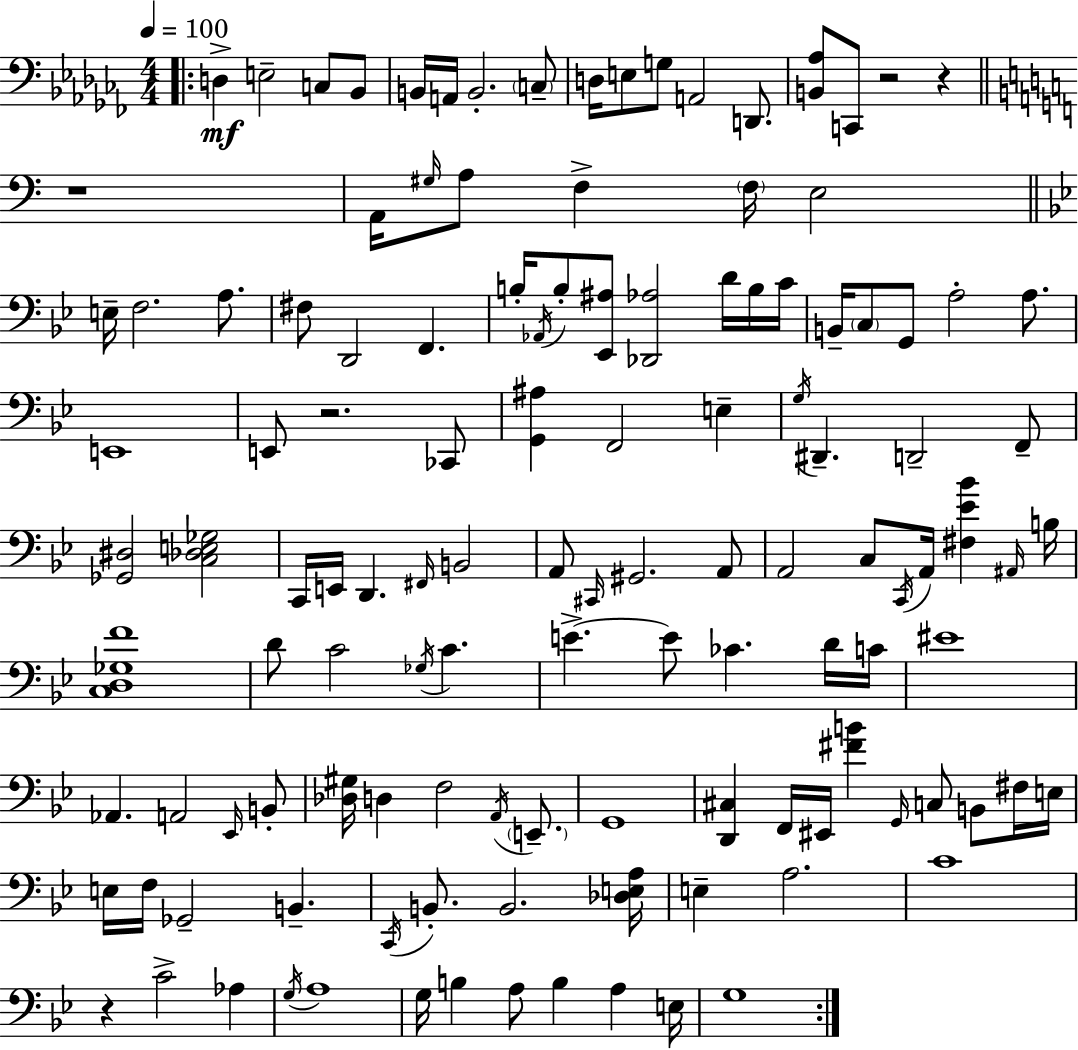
D3/q E3/h C3/e Bb2/e B2/s A2/s B2/h. C3/e D3/s E3/e G3/e A2/h D2/e. [B2,Ab3]/e C2/e R/h R/q R/w A2/s {G#3/s} A3/e F3/q F3/s E3/h E3/s F3/h. A3/e. F#3/e D2/h F2/q. B3/s {Ab2/s} B3/e [Eb2,A#3]/e [Db2,Ab3]/h D4/s B3/s C4/s B2/s C3/e G2/e A3/h A3/e. E2/w E2/e R/h. Cb2/e [G2,A#3]/q F2/h E3/q {G3/s} D#2/q. D2/h F2/e [Gb2,D#3]/h [C3,Db3,E3,Gb3]/h C2/s E2/s D2/q. {F#2/s} B2/h A2/e {C#2/s} G#2/h. A2/e A2/h C3/e {C2/s} A2/s [F#3,Eb4,Bb4]/q {A#2/s} B3/s [C3,D3,Gb3,F4]/w D4/e C4/h {Gb3/s} C4/q. E4/q. E4/e Cb4/q. D4/s C4/s E#4/w Ab2/q. A2/h {Eb2/s} B2/e [Db3,G#3]/s D3/q F3/h {A2/s} E2/e. G2/w [D2,C#3]/q F2/s E#2/s [F#4,B4]/q {G2/s} C3/e B2/e F#3/s E3/s E3/s F3/s Gb2/h B2/q. {C2/s} B2/e. B2/h. [Db3,E3,A3]/s E3/q A3/h. C4/w R/q C4/h Ab3/q {G3/s} A3/w G3/s B3/q A3/e B3/q A3/q E3/s G3/w